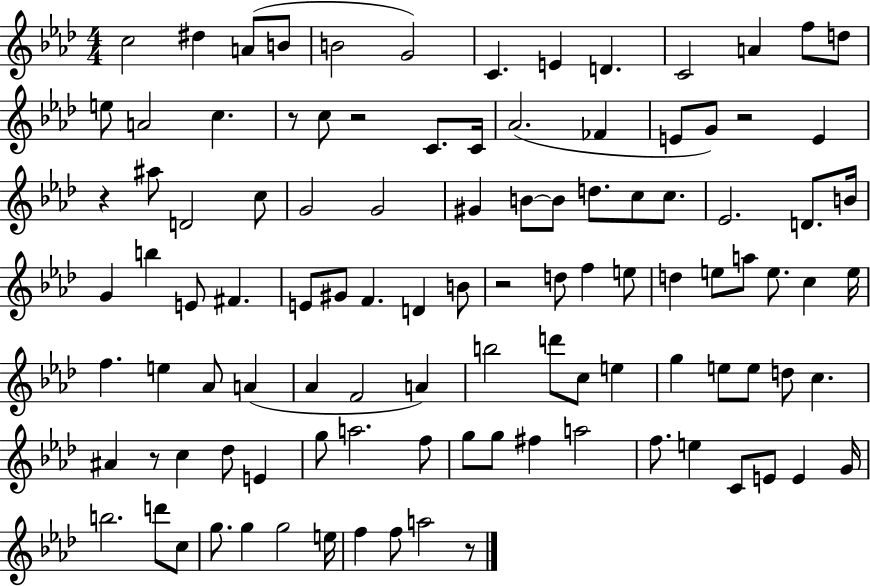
C5/h D#5/q A4/e B4/e B4/h G4/h C4/q. E4/q D4/q. C4/h A4/q F5/e D5/e E5/e A4/h C5/q. R/e C5/e R/h C4/e. C4/s Ab4/h. Fb4/q E4/e G4/e R/h E4/q R/q A#5/e D4/h C5/e G4/h G4/h G#4/q B4/e B4/e D5/e. C5/e C5/e. Eb4/h. D4/e. B4/s G4/q B5/q E4/e F#4/q. E4/e G#4/e F4/q. D4/q B4/e R/h D5/e F5/q E5/e D5/q E5/e A5/e E5/e. C5/q E5/s F5/q. E5/q Ab4/e A4/q Ab4/q F4/h A4/q B5/h D6/e C5/e E5/q G5/q E5/e E5/e D5/e C5/q. A#4/q R/e C5/q Db5/e E4/q G5/e A5/h. F5/e G5/e G5/e F#5/q A5/h F5/e. E5/q C4/e E4/e E4/q G4/s B5/h. D6/e C5/e G5/e. G5/q G5/h E5/s F5/q F5/e A5/h R/e